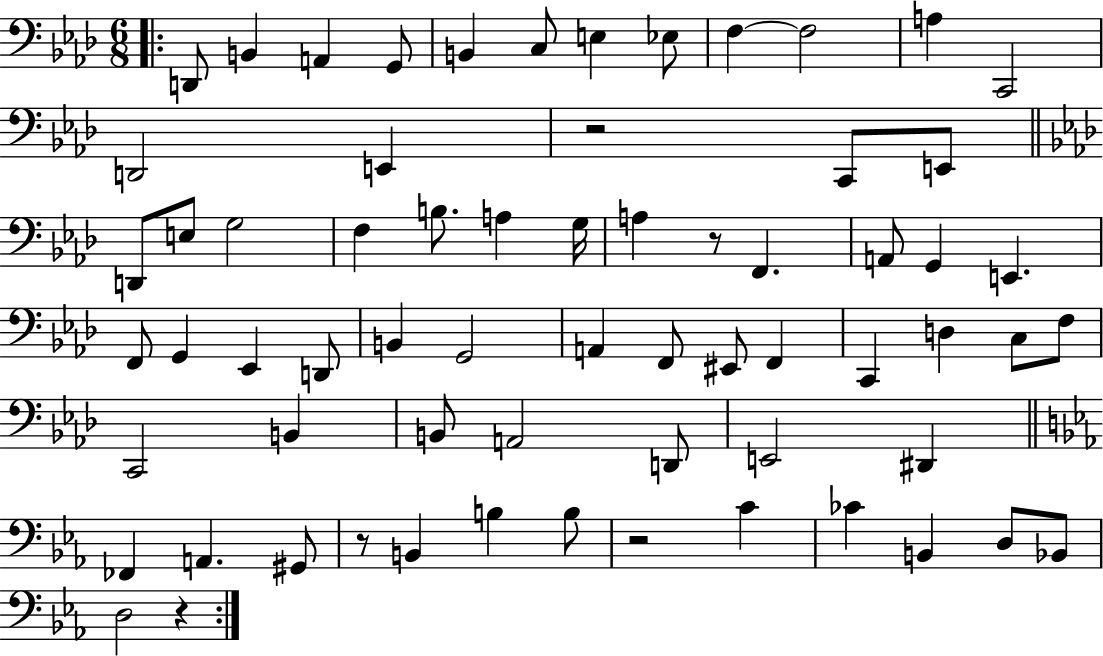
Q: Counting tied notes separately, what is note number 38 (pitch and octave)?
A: F2